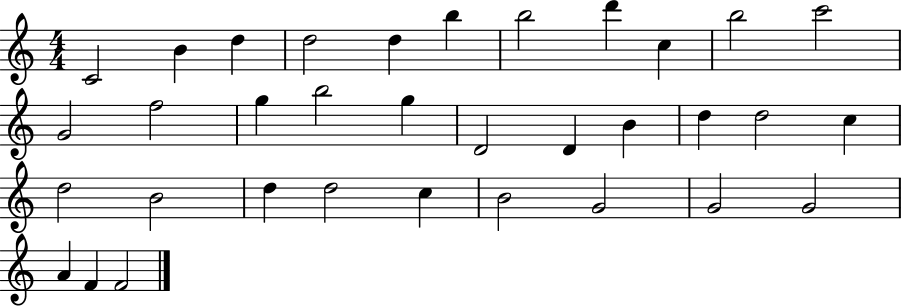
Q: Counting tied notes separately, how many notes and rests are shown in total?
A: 34